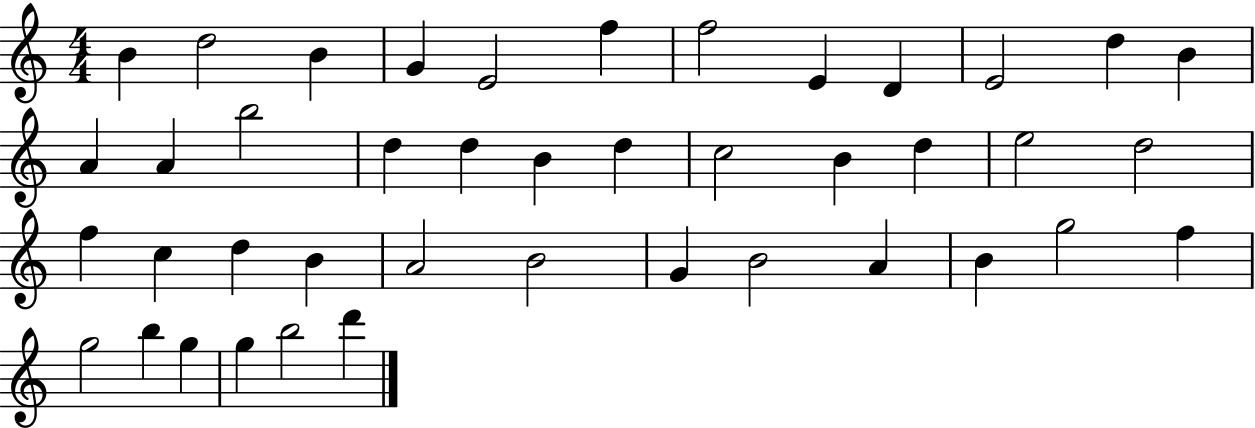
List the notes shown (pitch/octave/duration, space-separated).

B4/q D5/h B4/q G4/q E4/h F5/q F5/h E4/q D4/q E4/h D5/q B4/q A4/q A4/q B5/h D5/q D5/q B4/q D5/q C5/h B4/q D5/q E5/h D5/h F5/q C5/q D5/q B4/q A4/h B4/h G4/q B4/h A4/q B4/q G5/h F5/q G5/h B5/q G5/q G5/q B5/h D6/q